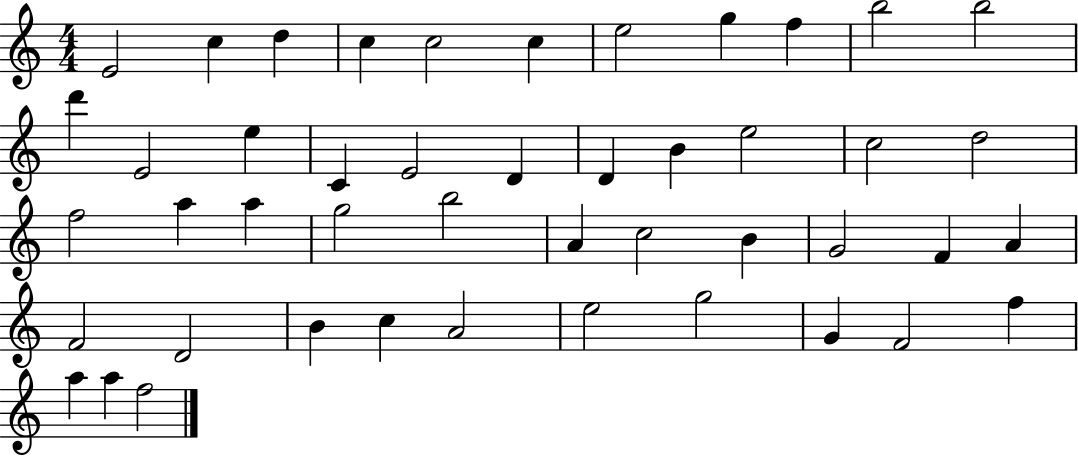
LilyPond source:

{
  \clef treble
  \numericTimeSignature
  \time 4/4
  \key c \major
  e'2 c''4 d''4 | c''4 c''2 c''4 | e''2 g''4 f''4 | b''2 b''2 | \break d'''4 e'2 e''4 | c'4 e'2 d'4 | d'4 b'4 e''2 | c''2 d''2 | \break f''2 a''4 a''4 | g''2 b''2 | a'4 c''2 b'4 | g'2 f'4 a'4 | \break f'2 d'2 | b'4 c''4 a'2 | e''2 g''2 | g'4 f'2 f''4 | \break a''4 a''4 f''2 | \bar "|."
}